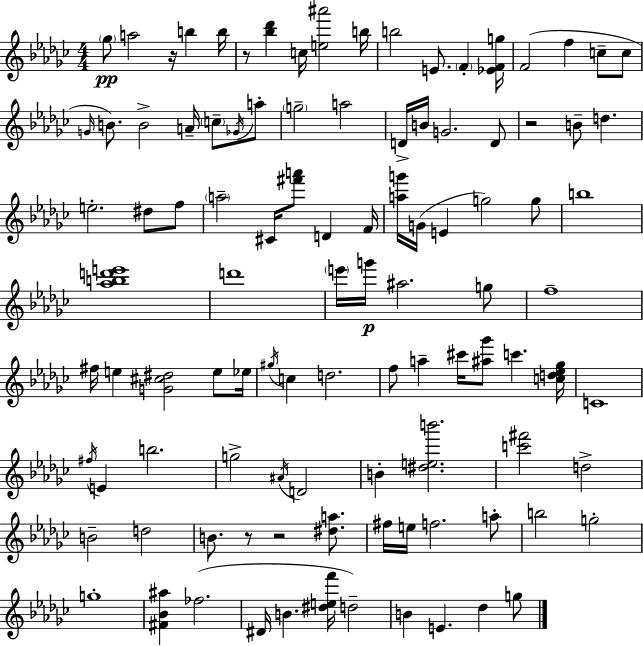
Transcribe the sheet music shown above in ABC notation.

X:1
T:
M:4/4
L:1/8
K:Ebm
!pp!g =a4 z/2 =b2 =b/2 | z [bd']2 =c/2 [=e^a']4 =b/2 | =b4 =E3/2 .F2 [_EF=g]/2 | (F4 f2 !tenuto!=c =c |
{=G/2} =B3/2) !accent!=B4 !tenuto!=A/2 !tenuto!=c {/_G/2} .=a | !tenuto!=g4 =a4 | !accent!=D/2 =B/2 =G6 =D | z4 !tenuto!=B =d3 |
.=e6 ^d f | !tenuto!=a4 ^C/2 [^f'=a'] =D2 =F/2 | [=a=g']/2 (=G/2 =E2 =g4) =g | =b8 |
[a=b=d'=e']8 | =d'8 | =e'/2 !p!=g'/2 ^a6 =g | !tenuto!f8 |
^f/2 =e2 [=G^c^d]4 =e _e/2 | {/^g/2} =c2 =d6 | f !tenuto!=a2 ^c'/2 [^ag'] =c'3 [=c=deg]/2 | =C8 |
{/^f/2} =E2 =b6 | !accent!=g4 {/^A/2} =D4 | .=B2 [^d=e=b']6 | [=c'^f']4 !accent!=d4 |
!tenuto!=B4 =d4 | =B3/2 z z4 [^d=a]3/2 | ^f/2 =e/2 =f6 .=a | =b4 .=g4 |
.=g8 | [^FB^a]2 (_f6 | ^D/2 =B3 [^d=ef']/2 !tenuto!=d4) | =B2 =E3 d2 =g |]